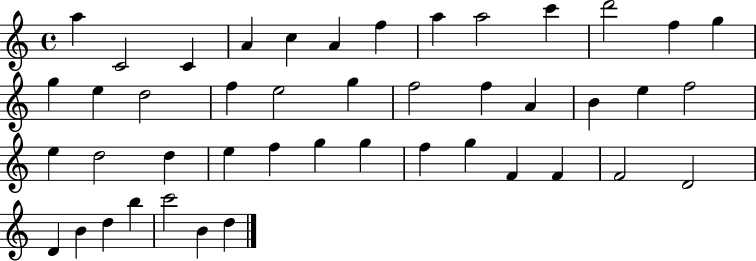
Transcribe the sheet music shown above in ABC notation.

X:1
T:
M:C
L:1/8
K:C
a2 C4 C2 | A2 c2 A2 f2 | a2 a4 c'2 | d'4 f2 g2 |
g2 e2 d4 | f2 e4 g2 | f4 f2 A2 | B2 e2 f4 |
e2 d4 d2 | e2 f2 g2 g2 | f2 g2 F2 F2 | F4 D4 |
D2 B2 d2 b2 | c'4 B2 d2 |]